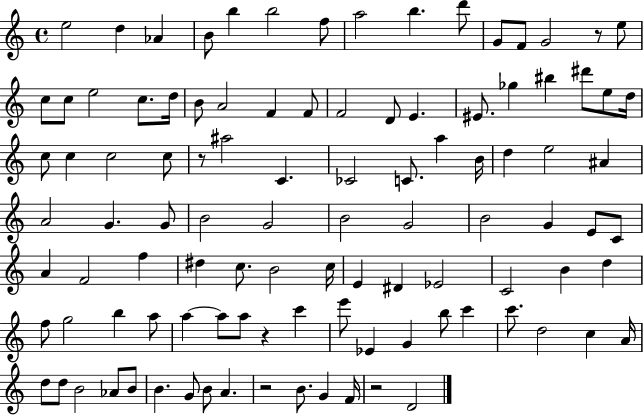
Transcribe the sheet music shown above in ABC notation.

X:1
T:
M:C
L:1/8
K:C
e4 d2 _A2 | B b2 b4 f | a4 b3 d' | G F G4 z e |
c c e4 c3/2 d/2 | B A4 F2 F | F4 D E3 | ^E3/2 _g2 ^b2 ^d' =e =d/2 |
c c2 c4 c | z ^a4 C3 | _C4 =C3/2 a2 B/2 | d2 e4 ^A2 |
A4 G3 G | B4 G4 | B4 G4 | B4 G2 E C |
A2 F4 f2 | ^d2 c3/2 B4 c/2 | E2 ^D2 _E4 | C4 B2 d2 |
f g4 b2 a | a2- a a z2 c'2 | e' _E2 G2 b c'2 | c'3/2 d4 c2 A/2 |
d d B4 _A B | B3 G B A3 | z4 B3/2 G2 F/2 | z4 D4 |]